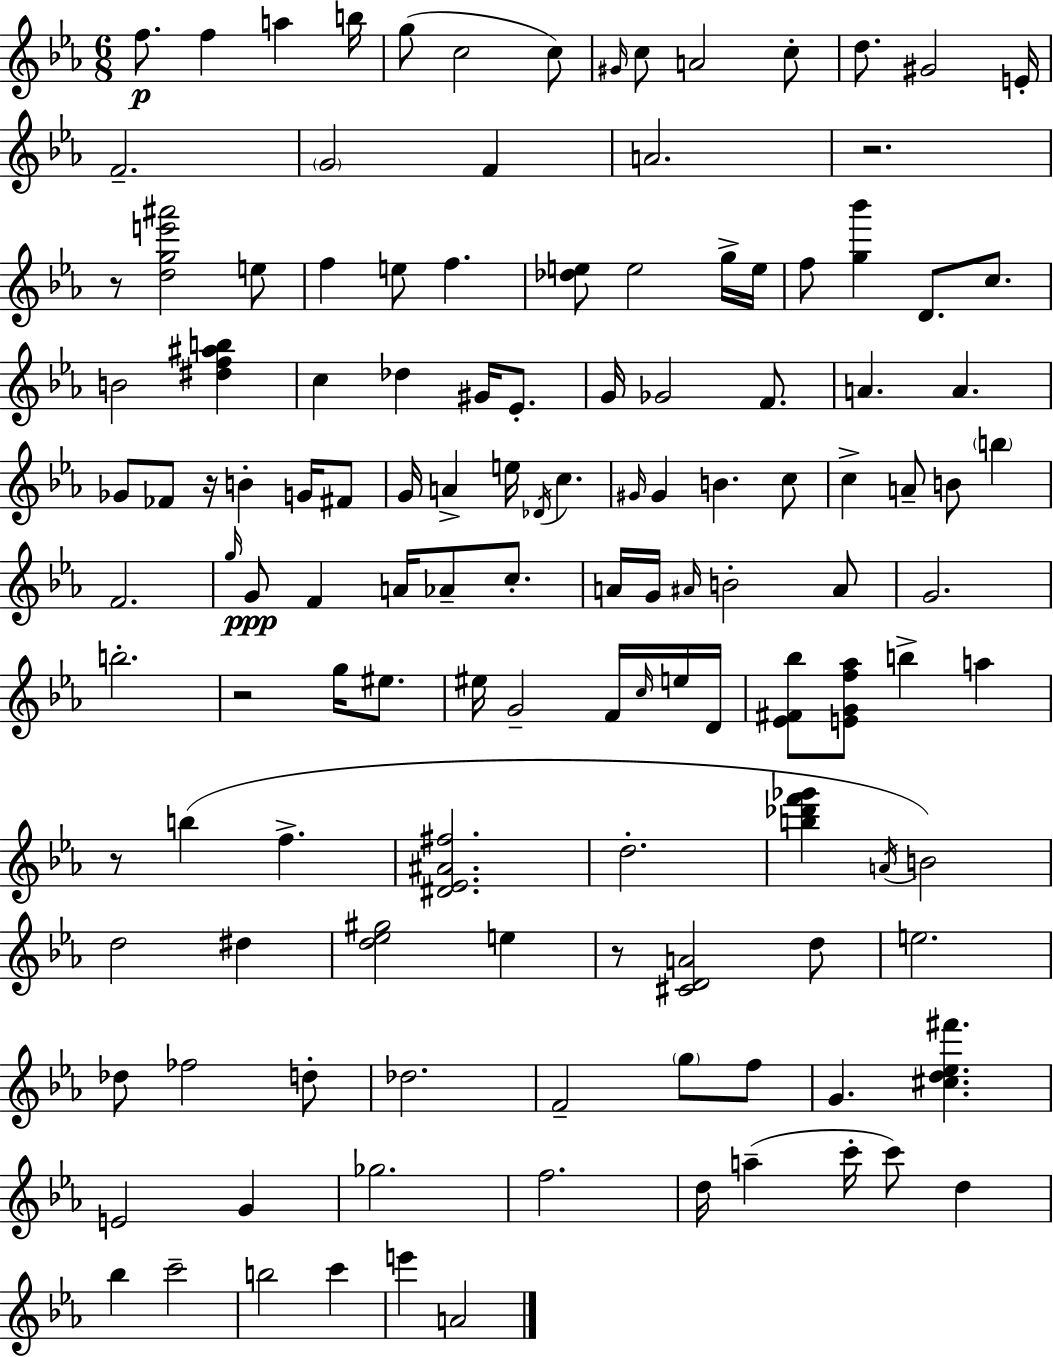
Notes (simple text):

F5/e. F5/q A5/q B5/s G5/e C5/h C5/e {G#4/s} C5/e A4/h C5/e D5/e. G#4/h E4/s F4/h. G4/h F4/q A4/h. R/h. R/e [D5,G5,E6,A#6]/h E5/e F5/q E5/e F5/q. [Db5,E5]/e E5/h G5/s E5/s F5/e [G5,Bb6]/q D4/e. C5/e. B4/h [D#5,F5,A#5,B5]/q C5/q Db5/q G#4/s Eb4/e. G4/s Gb4/h F4/e. A4/q. A4/q. Gb4/e Fb4/e R/s B4/q G4/s F#4/e G4/s A4/q E5/s {Db4/s} C5/q. {G#4/s} G#4/q B4/q. C5/e C5/q A4/e B4/e B5/q F4/h. {G5/s} G4/e F4/q A4/s Ab4/e C5/e. A4/s G4/s {A#4/s} B4/h A#4/e G4/h. B5/h. R/h G5/s E#5/e. E#5/s G4/h F4/s {C5/s} E5/s D4/s [Eb4,F#4,Bb5]/e [E4,G4,F5,Ab5]/e B5/q A5/q R/e B5/q F5/q. [D#4,Eb4,A#4,F#5]/h. D5/h. [B5,Db6,F6,Gb6]/q {A4/s} B4/h D5/h D#5/q [D5,Eb5,G#5]/h E5/q R/e [C#4,D4,A4]/h D5/e E5/h. Db5/e Fb5/h D5/e Db5/h. F4/h G5/e F5/e G4/q. [C#5,D5,Eb5,F#6]/q. E4/h G4/q Gb5/h. F5/h. D5/s A5/q C6/s C6/e D5/q Bb5/q C6/h B5/h C6/q E6/q A4/h